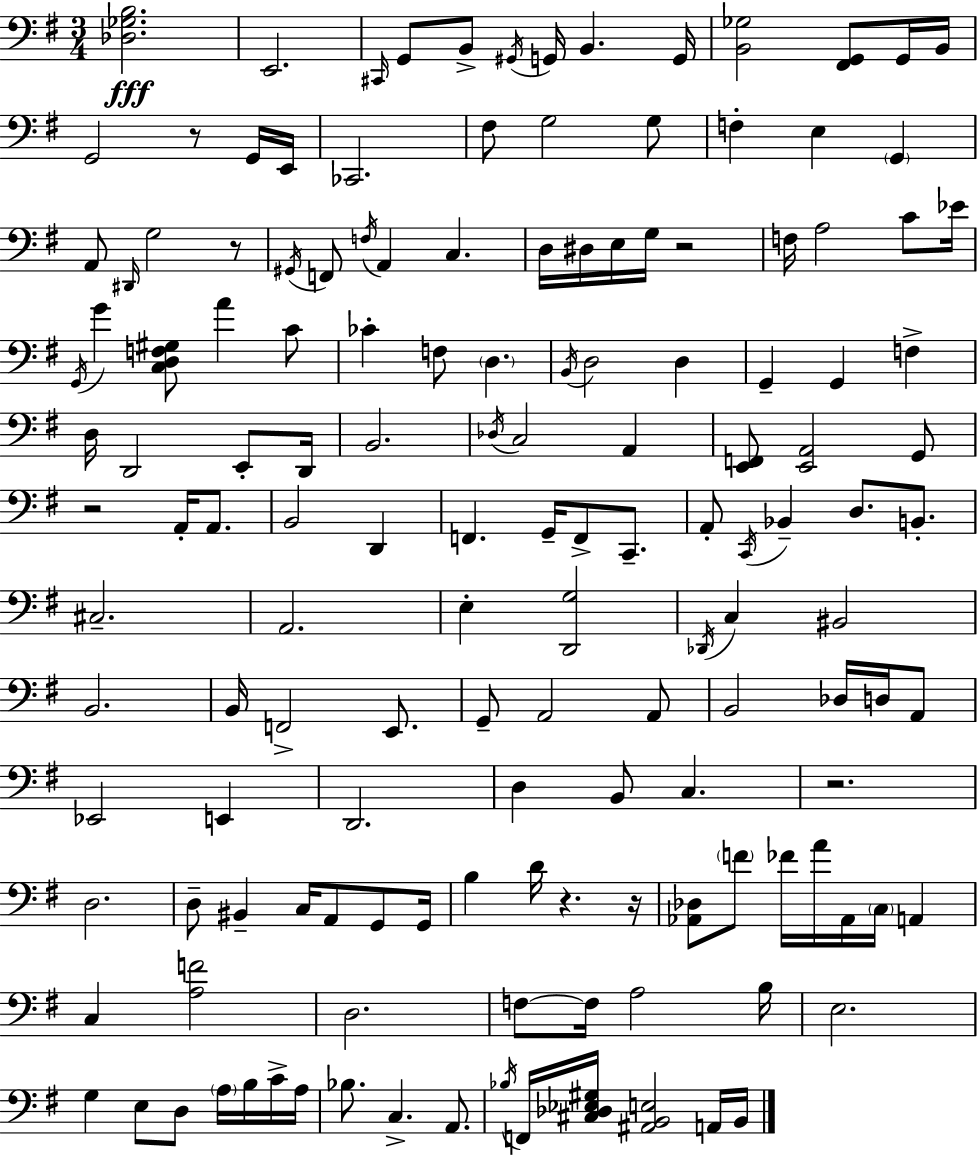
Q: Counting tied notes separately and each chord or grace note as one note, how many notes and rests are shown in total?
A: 148